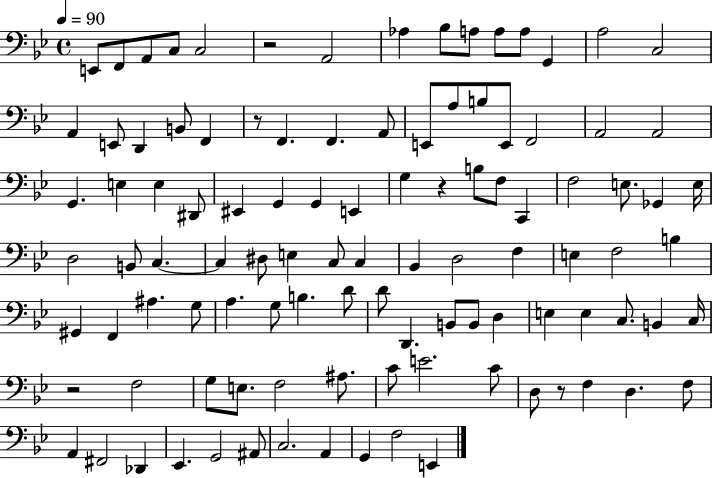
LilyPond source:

{
  \clef bass
  \time 4/4
  \defaultTimeSignature
  \key bes \major
  \tempo 4 = 90
  e,8 f,8 a,8 c8 c2 | r2 a,2 | aes4 bes8 a8 a8 a8 g,4 | a2 c2 | \break a,4 e,8 d,4 b,8 f,4 | r8 f,4. f,4. a,8 | e,8 a8 b8 e,8 f,2 | a,2 a,2 | \break g,4. e4 e4 dis,8 | eis,4 g,4 g,4 e,4 | g4 r4 b8 f8 c,4 | f2 e8. ges,4 e16 | \break d2 b,8 c4.~ | c4 dis8 e4 c8 c4 | bes,4 d2 f4 | e4 f2 b4 | \break gis,4 f,4 ais4. g8 | a4. g8 b4. d'8 | d'8 d,4. b,8 b,8 d4 | e4 e4 c8. b,4 c16 | \break r2 f2 | g8 e8. f2 ais8. | c'8 e'2. c'8 | d8 r8 f4 d4. f8 | \break a,4 fis,2 des,4 | ees,4. g,2 ais,8 | c2. a,4 | g,4 f2 e,4 | \break \bar "|."
}